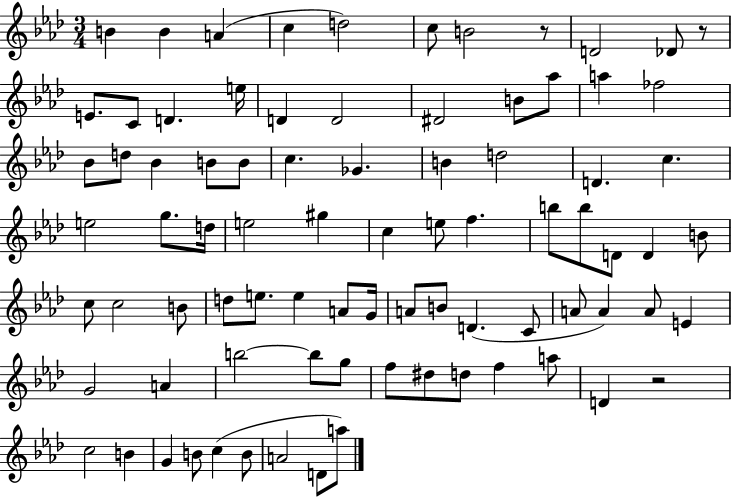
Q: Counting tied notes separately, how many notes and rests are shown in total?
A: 83